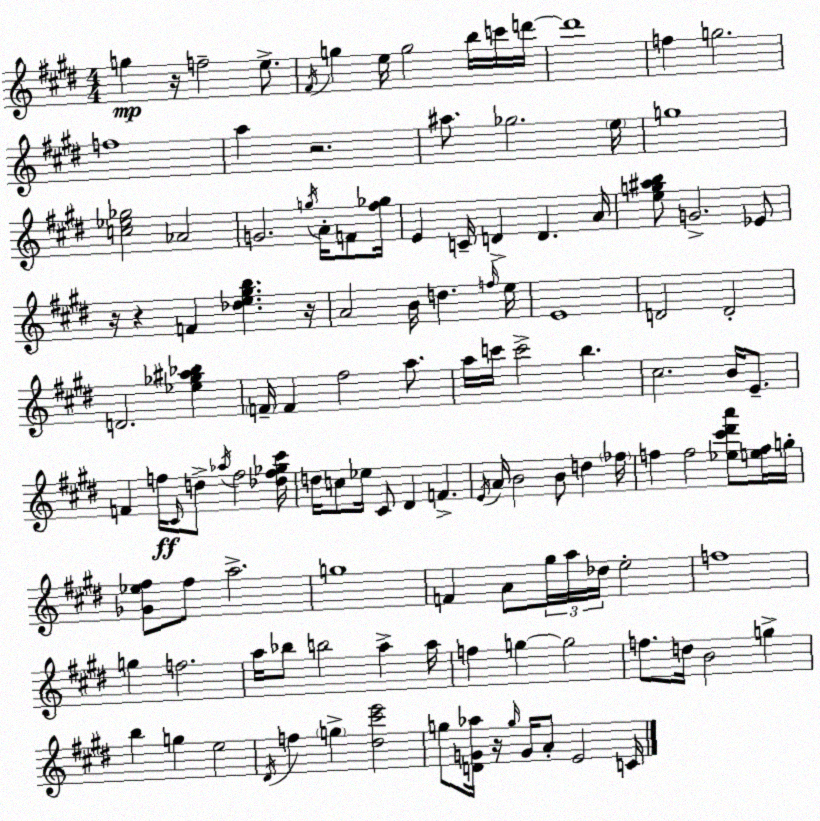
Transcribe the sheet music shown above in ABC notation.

X:1
T:
M:4/4
L:1/8
K:E
!mp!=g2 z/2 !tenuto!=f4 !accent!e3/2 | {/F/2} =g2 e/2 =g4 b/2 =c'/2 =d'/2- | =d'8 | =f2 =g6 |
=f8 | a2 z6 | ^a3/2 _g6 e/2 | =g8 |
[=c_e_g]4 _A4 | =G6 {/=g/2} .A/2 =F [^f_g]/2 | E2 !tenuto!=C/2 !accent!=D2 =D3 A/2 | [e=g^ab] !accent!=G6 _E |
z/2 z2 =F2 [_degb]3 z/2 | A4 B/2 =d3 {=f/2} e/2 | E8 | =D4 .=D4 |
=D6 [_e_g^a_b]2 | !tenuto!=F/2 =F2 ^f4 a3/2 | a/2 =c'/2 !accent!=c'4 b3 | c6 B/2 !tenuto!E3/2 |
=F2 !ff!=f/2 {C/2} !accent!=d {/_a/2} =f4 [_d=f_gc']/2 | =d/2 =c _e/2 ^C ^D2 !accent!=F3 | {/E/2} A/2 B4 B =d2 _f/2 | =f2 =f4 [_ec'd'a'] [=e=f]/2 .=g/2 |
[_G_ef] f !accent!a6 | =g8 | =F2 A (3g/2 a/2 _d/2 .e4 | =f8 |
=g2 =f6 | a/2 _b =b4 !accent!a2 a/2 | =f2 =g2- =g4 | =f3/2 =d/2 B4 !accent!=g2 |
b2 =g2 e4 | {/D/2} =f2 !accent!=g2 [dc'e']4 | =g [=D=G_a]/2 z/2 {=g/2} =G/2 .=A E4 =C/2 |]